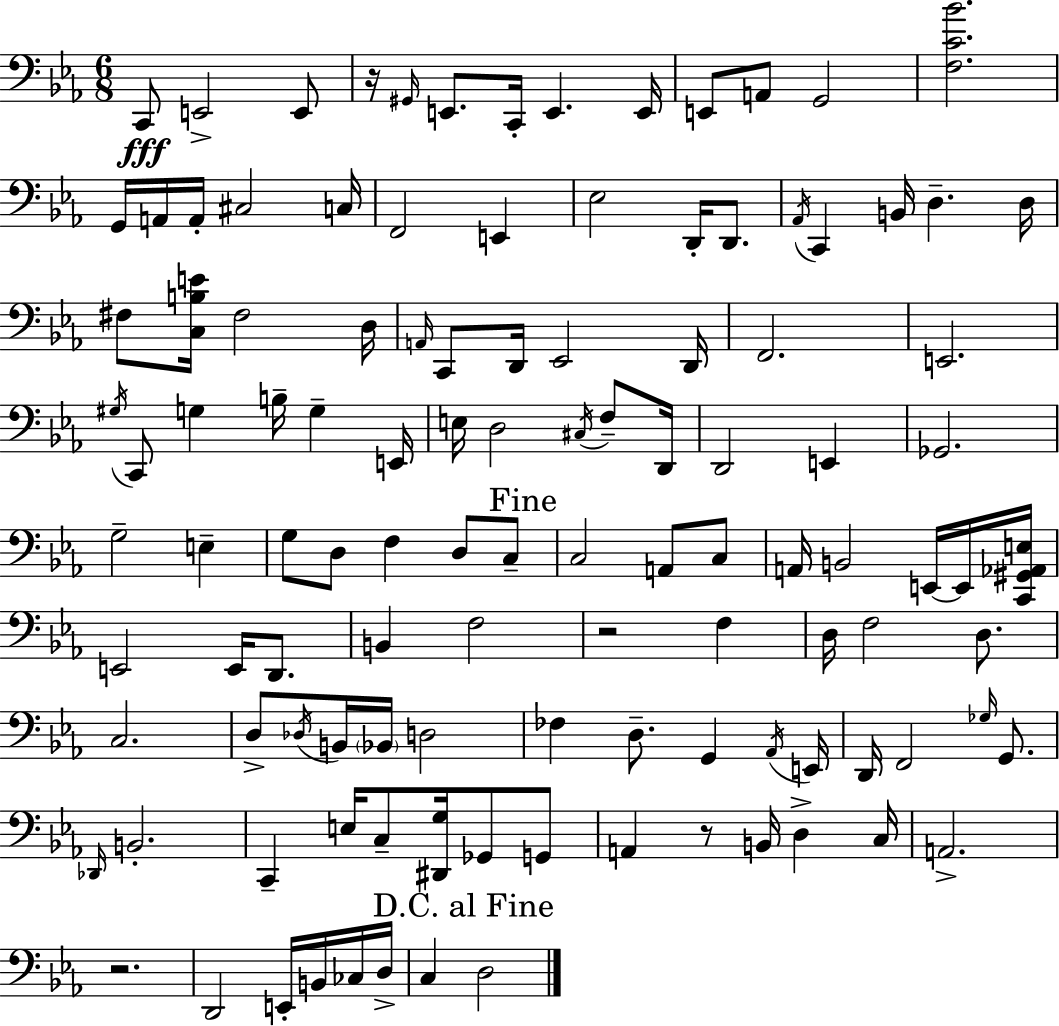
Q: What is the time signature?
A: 6/8